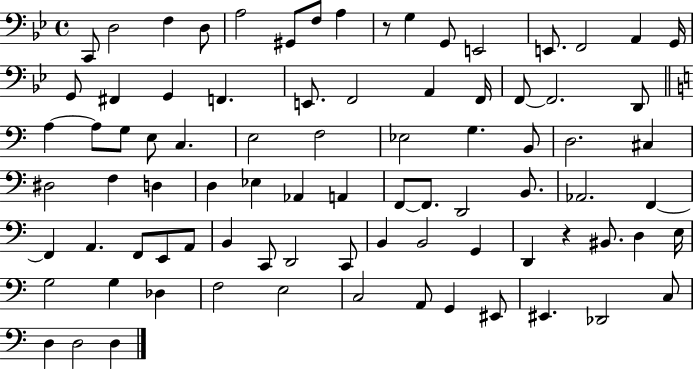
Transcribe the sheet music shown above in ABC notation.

X:1
T:
M:C
L:1/8
K:Bb clef=bass
C,, D,4 F,2 D, | A,4 ^G,, F, A,2 | z G,2 G,, =E,,4 | =E,,3/2 F,,4 A,,2 G,,/2 |
G,, ^F,,2 G,,2 =F,,3 | =E,,3/2 F,,4 A,,2 F,,/2 | F,,- F,,6 D,, ||
K:Am clef=bass
A,2- A, G, E, C,3 | E,4 F,4 | _E,4 G,3 B,, | D,6 ^C,2 |
^D,4 F,2 =D,2 | D,2 _E,2 _A,,2 =A,,2 | F,,- F,,3/2 D,,4 B,,3/2 | _A,,6 F,,2- |
F,,2 A,,3 F,, E,, A,, | B,,2 C,, D,,4 C,, | B,,2 B,,4 G,,2 | D,,2 z2 ^B,,3/2 D,2 E,/2 |
G,4 G,2 _D,2 | F,4 E,4 | C,4 A,, G,,2 ^E,, | ^E,,3 _D,,4 C, |
D,2 D,4 D,2 |]